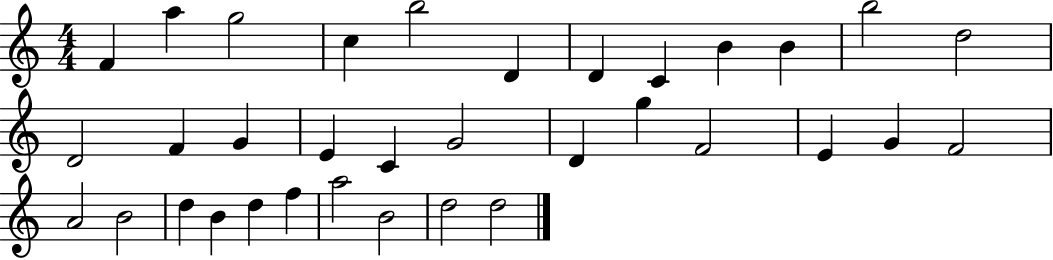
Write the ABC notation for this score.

X:1
T:
M:4/4
L:1/8
K:C
F2 a2 g4 | c2 b4 D2 | D2 C2 B2 B2 | b4 d4 |
D4 F2 G2 | E2 C2 G4 | D2 g2 F4 | E2 G2 F4 |
A4 B4 | d2 B2 d2 f2 | a4 B4 | d4 d4 |]